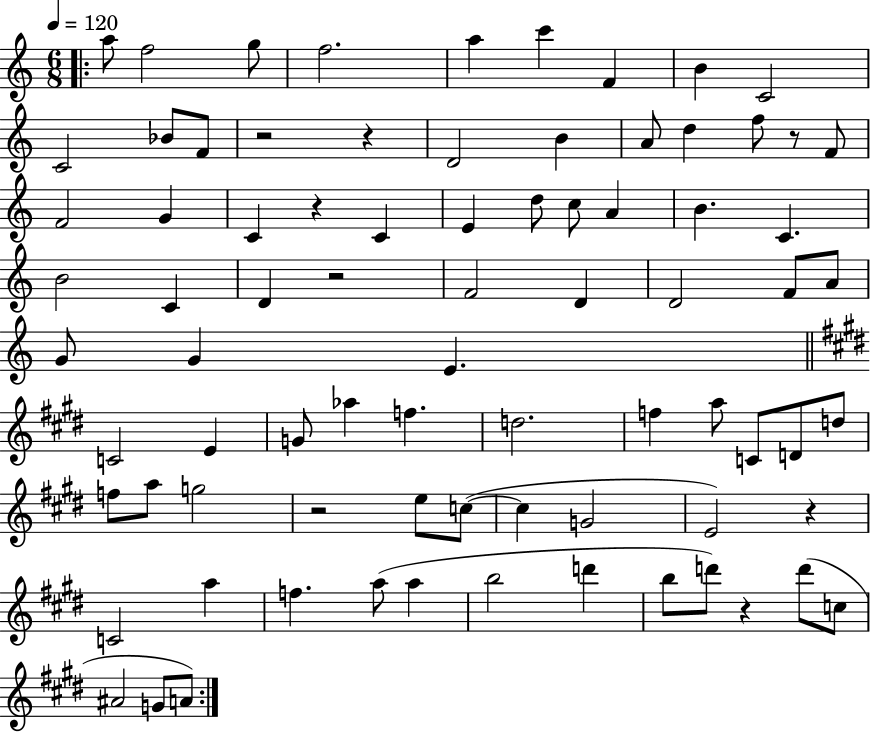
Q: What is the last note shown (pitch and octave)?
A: A4